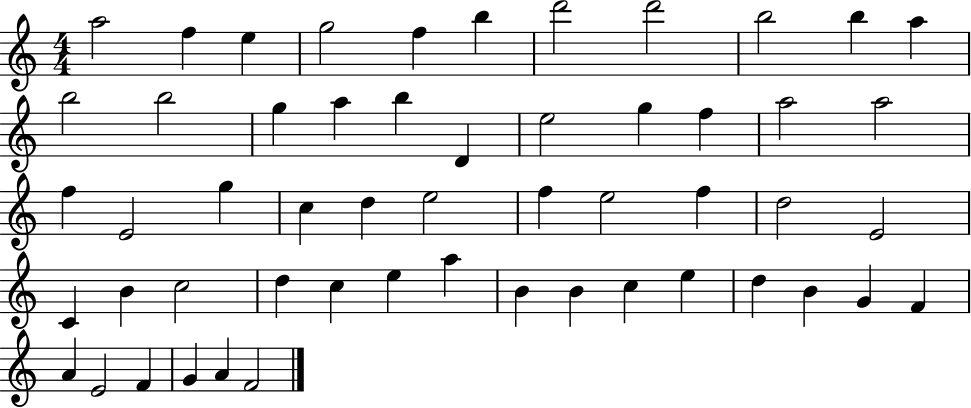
A5/h F5/q E5/q G5/h F5/q B5/q D6/h D6/h B5/h B5/q A5/q B5/h B5/h G5/q A5/q B5/q D4/q E5/h G5/q F5/q A5/h A5/h F5/q E4/h G5/q C5/q D5/q E5/h F5/q E5/h F5/q D5/h E4/h C4/q B4/q C5/h D5/q C5/q E5/q A5/q B4/q B4/q C5/q E5/q D5/q B4/q G4/q F4/q A4/q E4/h F4/q G4/q A4/q F4/h